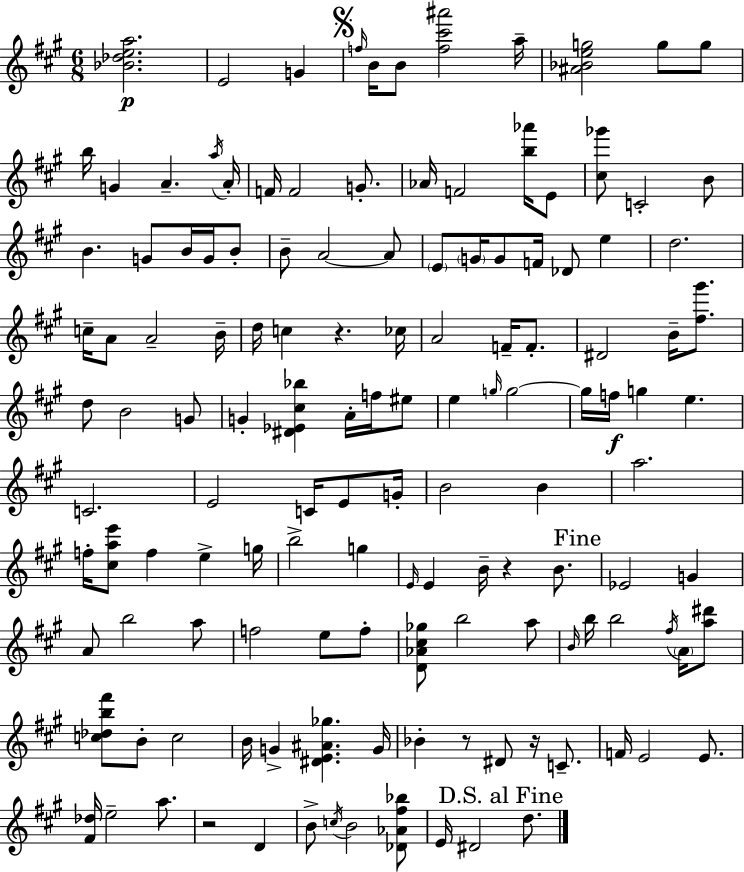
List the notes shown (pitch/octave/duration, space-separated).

[Bb4,Db5,E5,A5]/h. E4/h G4/q {F5/s} B4/s B4/e [F5,C#6,A#6]/h A5/s [A#4,Bb4,E5,G5]/h G5/e G5/e B5/s G4/q A4/q. {A5/s} A4/s F4/s F4/h G4/e. Ab4/s F4/h [B5,Ab6]/s E4/e [C#5,Gb6]/e C4/h B4/e B4/q. G4/e B4/s G4/s B4/e B4/e A4/h A4/e E4/e G4/s G4/e F4/s Db4/e E5/q D5/h. C5/s A4/e A4/h B4/s D5/s C5/q R/q. Cb5/s A4/h F4/s F4/e. D#4/h B4/s [F#5,G#6]/e. D5/e B4/h G4/e G4/q [D#4,Eb4,C#5,Bb5]/q A4/s F5/s E#5/e E5/q {G5/s} G5/h G5/s F5/s G5/q E5/q. C4/h. E4/h C4/s E4/e G4/s B4/h B4/q A5/h. F5/s [C#5,A5,E6]/e F5/q E5/q G5/s B5/h G5/q {E4/s} E4/q B4/s R/q B4/e. Eb4/h G4/q A4/e B5/h A5/e F5/h E5/e F5/e [D4,Ab4,C#5,Gb5]/e B5/h A5/e {B4/s} B5/s B5/h {F#5/s} A4/s [A5,D#6]/e [C5,Db5,B5,F#6]/e B4/e C5/h B4/s G4/q [D#4,E4,A#4,Gb5]/q. G4/s Bb4/q R/e D#4/e R/s C4/e. F4/s E4/h E4/e. [F#4,Db5]/s E5/h A5/e. R/h D4/q B4/e {C5/s} B4/h [Db4,Ab4,F#5,Bb5]/e E4/s D#4/h D5/e.